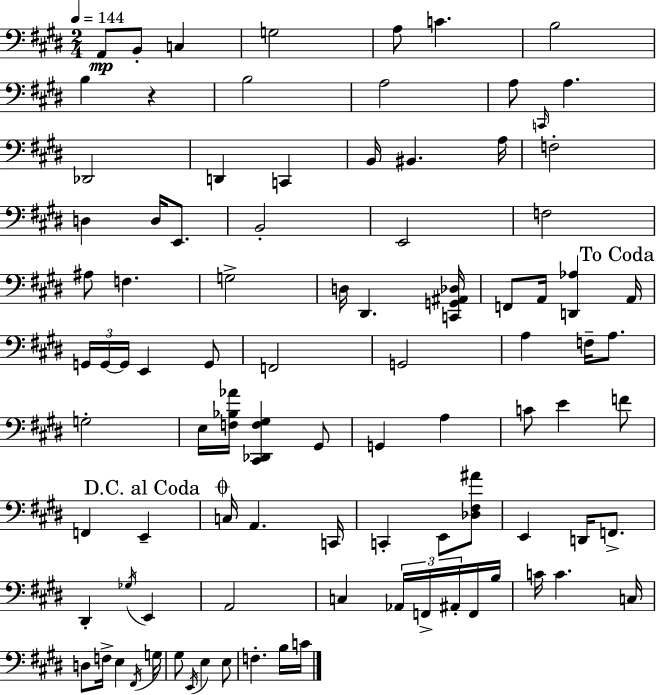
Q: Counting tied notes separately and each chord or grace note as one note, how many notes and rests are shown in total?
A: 93